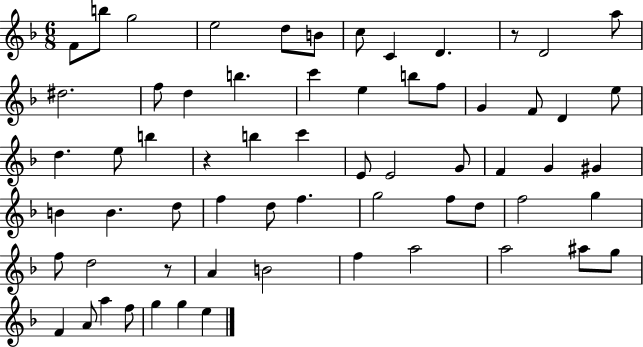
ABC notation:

X:1
T:
M:6/8
L:1/8
K:F
F =b g4 | e4 d =B | c C2 D3 | z D4 a |
^d6 | f d2 =b3 | c'2 e2 =b f | G2 F D2 e |
d3 e =b2 | z2 =b2 c'2 | E E4 G | F2 G2 ^G2 |
=B2 =B3 d | f2 d f3 | g4 f d | f4 g2 |
f d4 z | A2 =B4 | f2 a4 | a4 ^a g |
F2 A a2 f | g2 g2 e2 |]